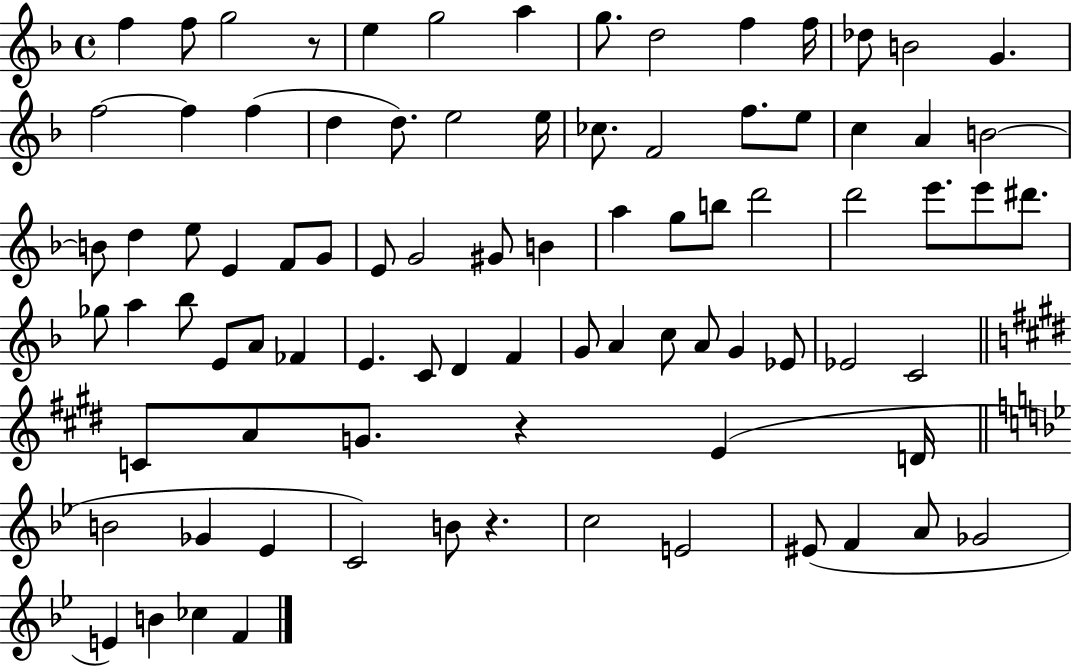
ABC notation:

X:1
T:
M:C
L:1/8
K:F
f2 f g4 z | e2 g4 a2 | g3/2 d4 f2 f/2 | _d =B4 G3 |
f4- f2 (f2 | d2 d3/2) e4 e/2 | _c3/2 F4 f3/2 e | c2 A2 =B4- |
=B d2 e E2 F G | E G4 ^G =B2 | a2 g =b d'4 | d'4 e'3/2 e' ^d'3/2 |
_g a2 b E A _F2 | E3 C D2 F2 | G A2 c A G2 _E | _E4 C4 ||
K:E
=C A =G3/2 z2 (E2 =D/2 ||
K:Bb
=B4 _G2 E2 | C4) =B z3 | c4 =E4 | (^E F2 A _G4 |
=E2) =B2 _c2 F2 |]